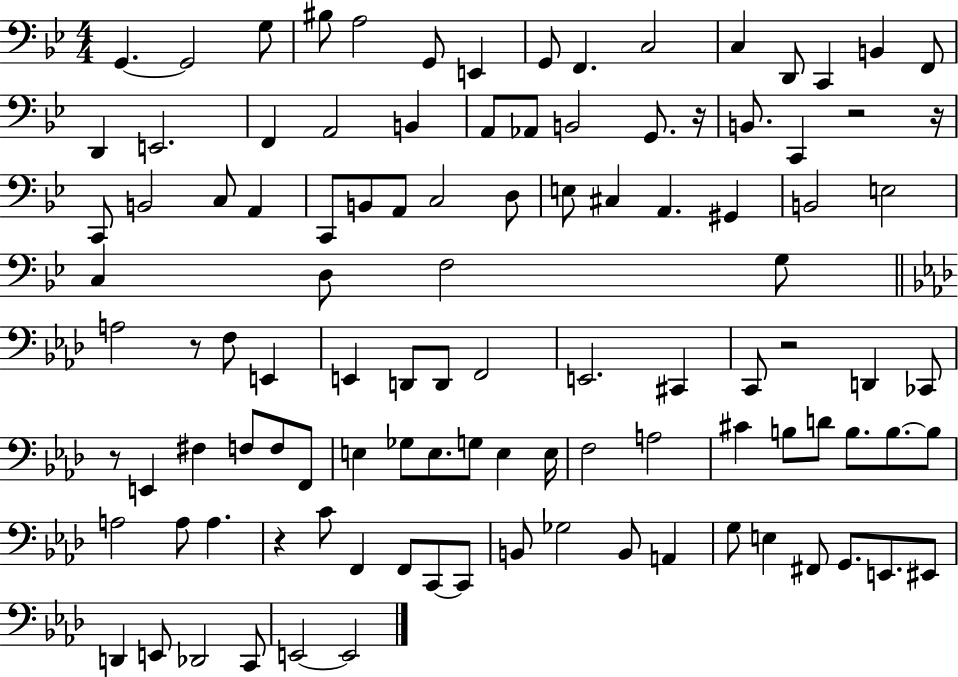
{
  \clef bass
  \numericTimeSignature
  \time 4/4
  \key bes \major
  g,4.~ g,2 g8 | bis8 a2 g,8 e,4 | g,8 f,4. c2 | c4 d,8 c,4 b,4 f,8 | \break d,4 e,2. | f,4 a,2 b,4 | a,8 aes,8 b,2 g,8. r16 | b,8. c,4 r2 r16 | \break c,8 b,2 c8 a,4 | c,8 b,8 a,8 c2 d8 | e8 cis4 a,4. gis,4 | b,2 e2 | \break c4 d8 f2 g8 | \bar "||" \break \key aes \major a2 r8 f8 e,4 | e,4 d,8 d,8 f,2 | e,2. cis,4 | c,8 r2 d,4 ces,8 | \break r8 e,4 fis4 f8 f8 f,8 | e4 ges8 e8. g8 e4 e16 | f2 a2 | cis'4 b8 d'8 b8. b8.~ b8 | \break a2 a8 a4. | r4 c'8 f,4 f,8 c,8~ c,8 | b,8 ges2 b,8 a,4 | g8 e4 fis,8 g,8. e,8. eis,8 | \break d,4 e,8 des,2 c,8 | e,2~ e,2 | \bar "|."
}